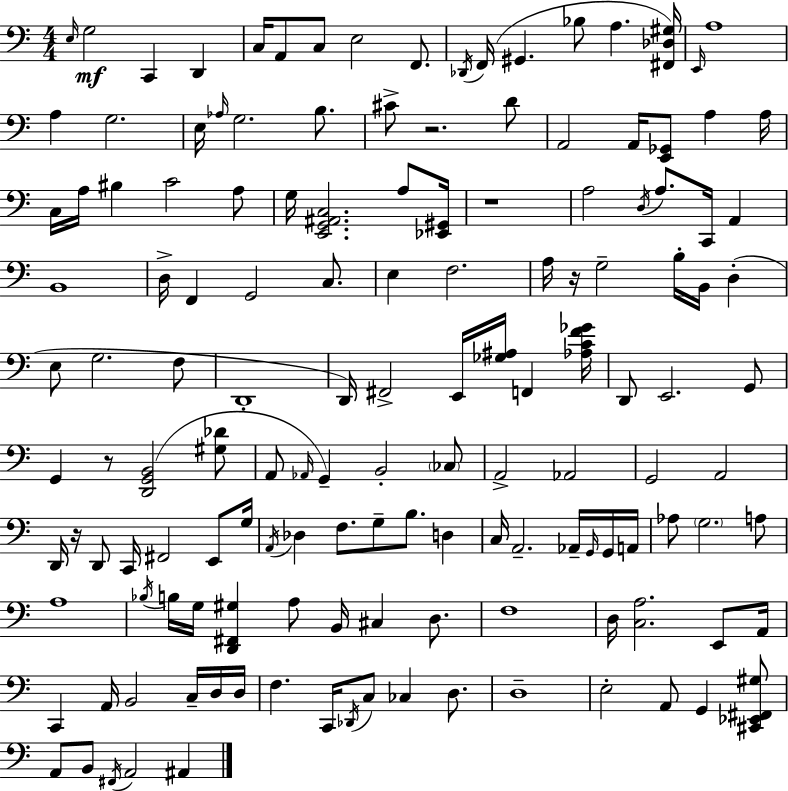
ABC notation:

X:1
T:
M:4/4
L:1/8
K:C clef=bass
{E,/2} !mf!G,4 C,,2 D,,2 | C,/2 A,, C, E,4 F,,3/2 | {/_D,,/2} (F,,/2 ^G,,3 _B, A,3 [^F,,_D,^G,]/2) | {E,,/2} A,8 |
A,2 G,6 | E,/2 {_A,/2} G,6 B,3/2 | !accent!^C z6 D | A,,4 A,,/2 [E,,_G,,] A,2 A,/2 |
C,/2 A,/2 ^B,2 C4 A, | G,/2 [E,,G,,^A,,C,]6 =A, [_E,,^G,,]/2 | z8 | A,4 {/D,/2} A,3/2 C,,/2 A,,2 |
B,,8 | !accent!D,/2 F,,2 G,,4 C,3/2 | E,2 F,6 | A,/2 z/2 !tenuto!G,4 .B,/2 B,,/2 (.D,2 |
E, G,6 F, | .D,,8 | D,,/2) !accent!^F,,4 E,,/2 [_G,^A,]/2 =F,,2 [_A,C=F_G]/2 | D,, E,,6 G,, |
G,,2 z ([D,,G,,B,,]4 [^G,_D] | A,, {_A,,/2} !tenuto!G,,2) .B,,4 _C, | !accent!A,,4 _A,,4 | G,,4 A,,4 |
D,,/2 z/2 D,, C,,/2 ^F,,4 E,, G,/2 | {/A,,/2} _D,2 F,3/2 !tenuto!G, B,3/2 =D,2 | C,/2 !tenuto!A,,6 !tenuto!_A,,/2 {G,,/2} G,,/2 =A,,/2 | _A, G,6 =A, |
A,8 | {/_B,/2} =B,/2 G,/2 [D,,^F,,^G,]2 A, =B,,/2 ^C,2 D,3/2 | F,8 | D,/2 [C,A,]6 E,, A,,/2 |
C,,2 A,,/2 B,,4 !tenuto!C,/2 D,/2 D,/2 | F,3 C,,/2 {/_D,,/2} C, _C,2 =D,3/2 | !tenuto!D,8 | .E,4 A,, G,,2 [^C,,_E,,^F,,^G,] |
A,, B,, {/^F,,/2} A,,4 ^A,,2 |]